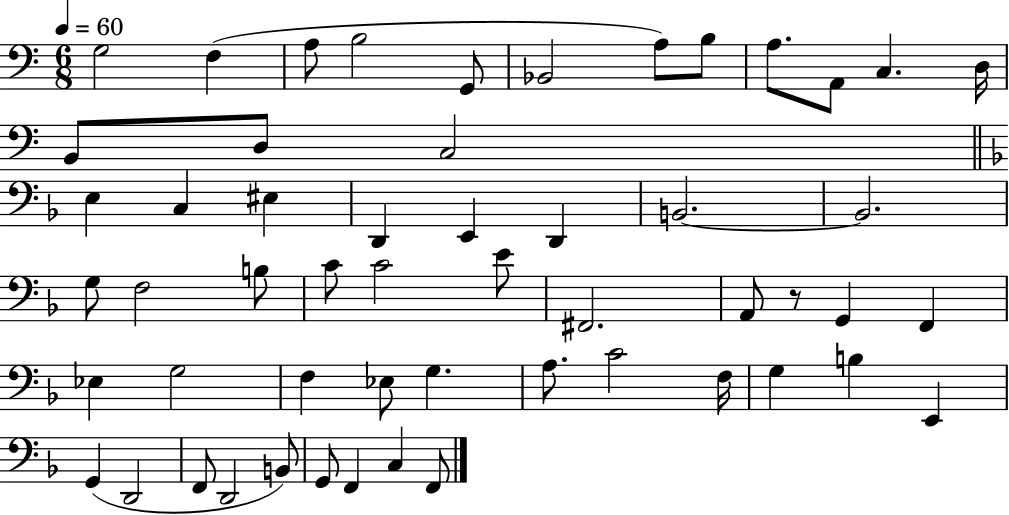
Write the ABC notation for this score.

X:1
T:
M:6/8
L:1/8
Q:1/4=60
K:C clef=bass
G,4 (F,2 | A, B,4 G,, | _B,,4 A,) =B, | A,3/2 A,, C,3 D,/2 |
B,, D, C,4 ||
K:F clef=bass
E,2 C,2 ^E,2 | D,,2 E,,2 D,,2 | =B,,6- | =B,,6 |
G, F,4 =B, | C C4 E | ^F,,6 | A,, z G,,2 F,,2 |
_E,2 G,4 | F,2 _E, G,3 | A,3/2 C4 F,/2 | G,2 =B,2 E,,2 |
(G,,2 D,,4 | F,, D,,4 =B,,) | G,, F,,2 C,2 F,, |]